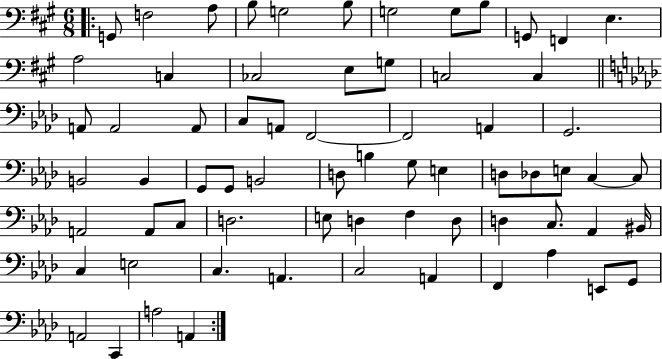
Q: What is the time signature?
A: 6/8